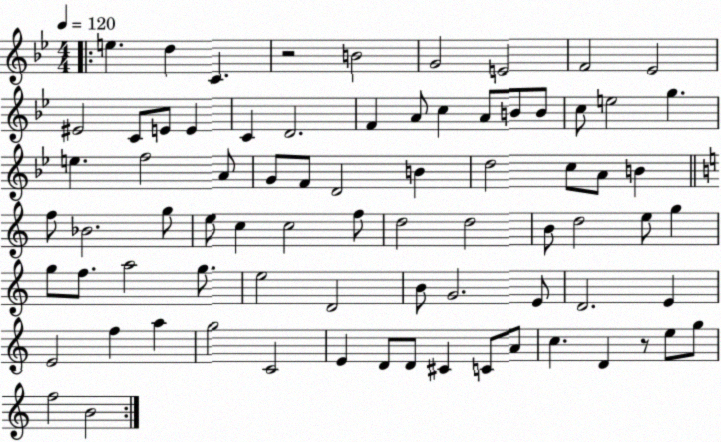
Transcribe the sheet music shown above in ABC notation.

X:1
T:
M:4/4
L:1/8
Q:1/4=120
K:Bb
|: =e3 d2 C3 | z4 =B4 | G4 =E4 | F4 E4 |
^E4 C =E =E2 | C2 D6 | F2 A c2 A =B =B | c =e4 g3 |
=e3 f4 A | G F D4 =B2 | d4 c A =B2 ||
K:Am
f _B6 g | e c2 c4 f | d4 d4 | B d4 e g2 |
g f3/2 a4 g3/2 | e4 D4 | B G6 E | D6 E2 |
E4 f2 a2 | g4 C4 | E2 D D ^C2 =C A | c3 D2 z e g |
f4 B4 :|